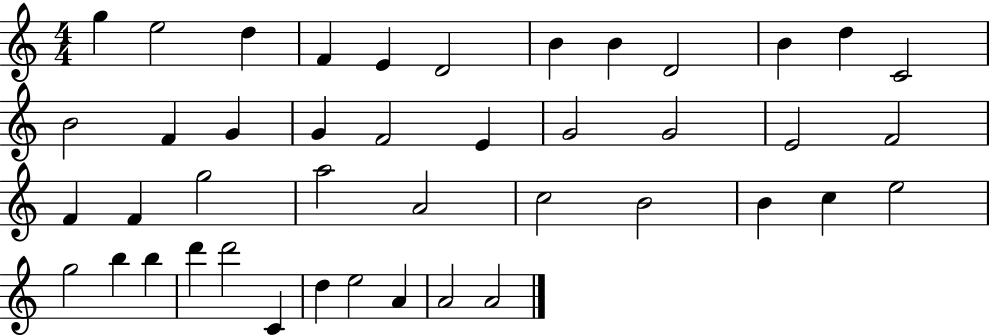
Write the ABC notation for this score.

X:1
T:
M:4/4
L:1/8
K:C
g2 e4 d2 | F2 E2 D4 | B2 B2 D4 | B2 d2 C4 |
B4 F2 G2 | G2 F4 E2 | G4 G4 | E4 F4 |
F2 F2 g4 | a4 A4 | c4 B4 | B2 c2 e4 |
g4 b2 b2 | d'2 d'4 C2 | d2 e4 A2 | A4 A4 |]